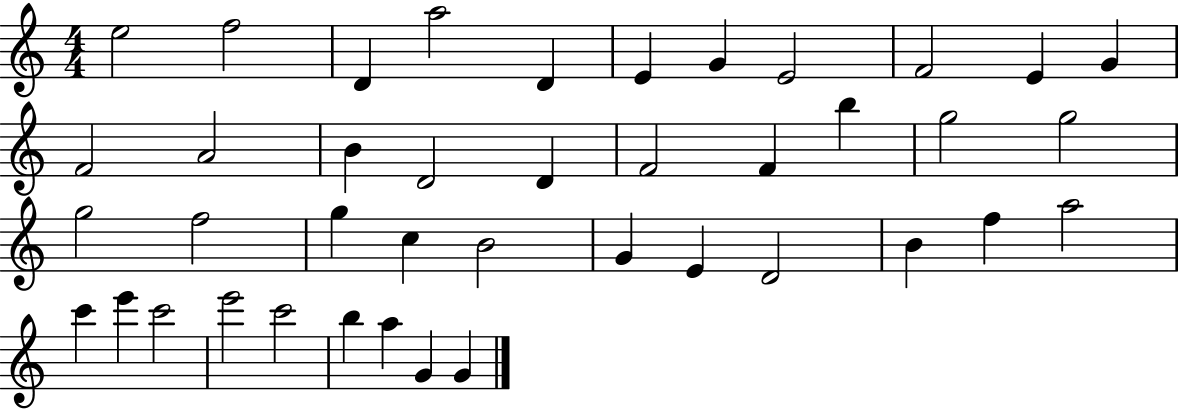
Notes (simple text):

E5/h F5/h D4/q A5/h D4/q E4/q G4/q E4/h F4/h E4/q G4/q F4/h A4/h B4/q D4/h D4/q F4/h F4/q B5/q G5/h G5/h G5/h F5/h G5/q C5/q B4/h G4/q E4/q D4/h B4/q F5/q A5/h C6/q E6/q C6/h E6/h C6/h B5/q A5/q G4/q G4/q